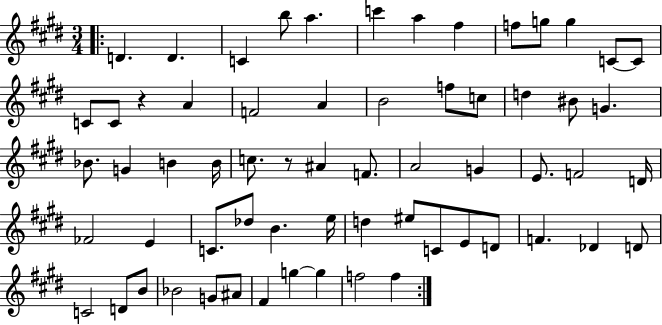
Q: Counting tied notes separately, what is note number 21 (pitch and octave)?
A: C5